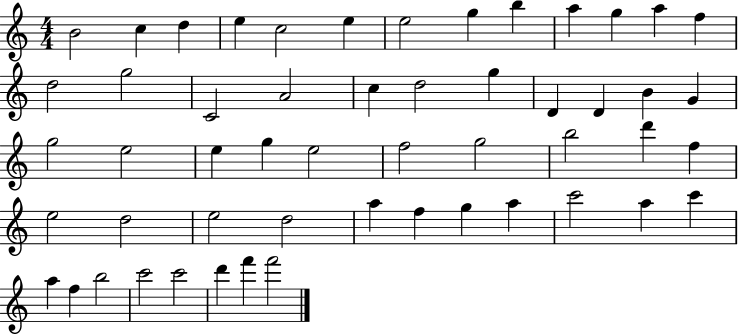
B4/h C5/q D5/q E5/q C5/h E5/q E5/h G5/q B5/q A5/q G5/q A5/q F5/q D5/h G5/h C4/h A4/h C5/q D5/h G5/q D4/q D4/q B4/q G4/q G5/h E5/h E5/q G5/q E5/h F5/h G5/h B5/h D6/q F5/q E5/h D5/h E5/h D5/h A5/q F5/q G5/q A5/q C6/h A5/q C6/q A5/q F5/q B5/h C6/h C6/h D6/q F6/q F6/h